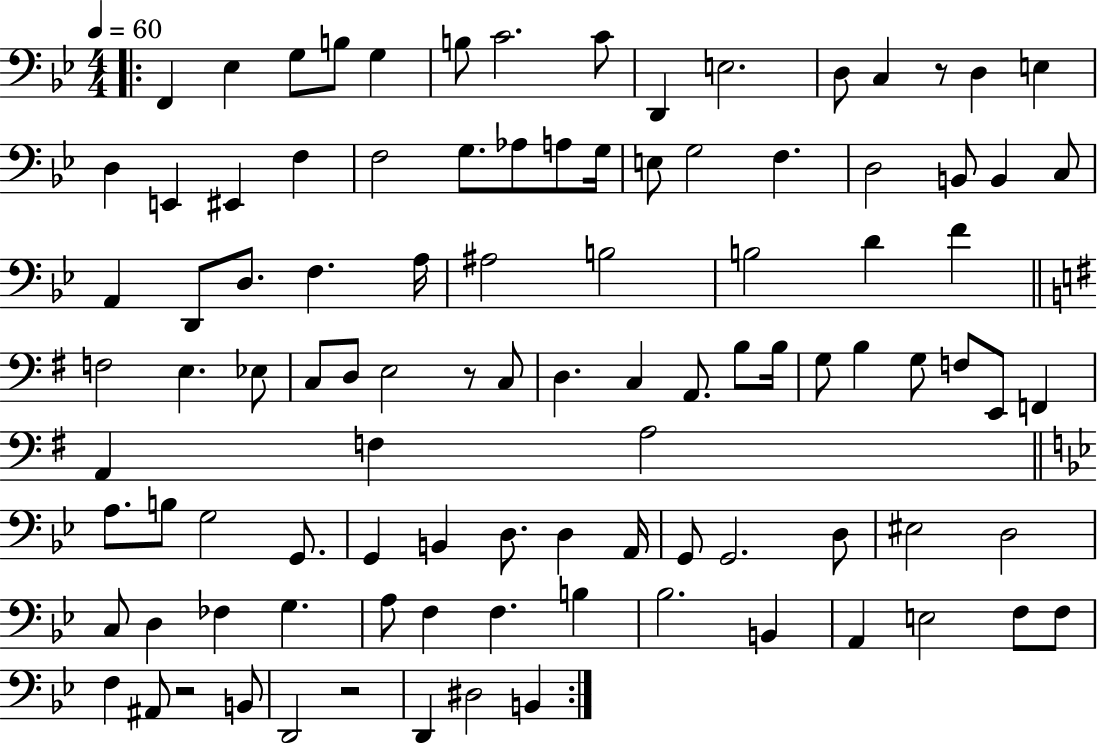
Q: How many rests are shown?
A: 4